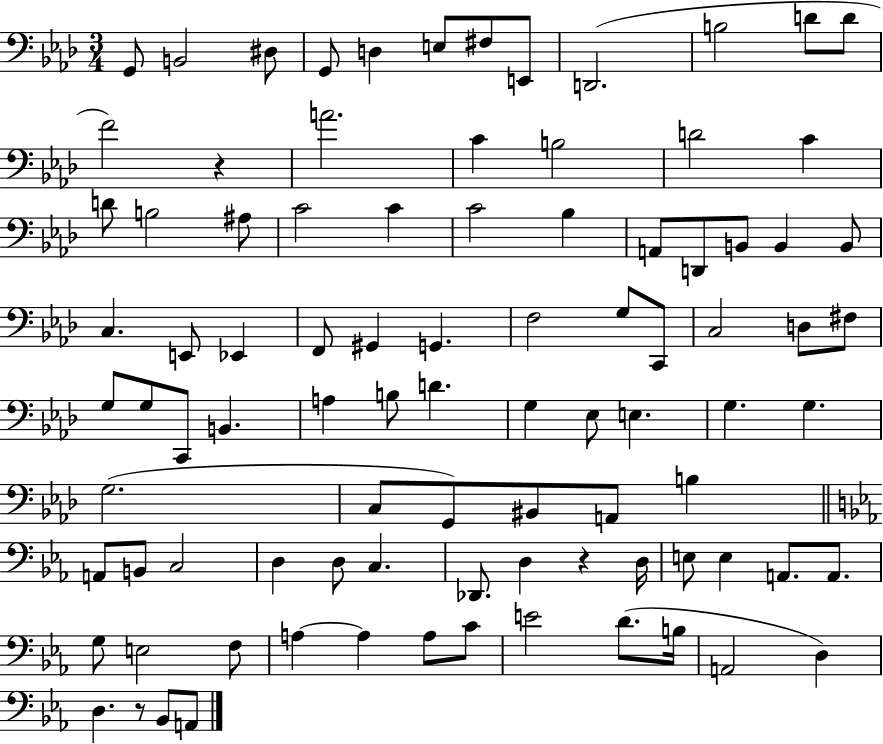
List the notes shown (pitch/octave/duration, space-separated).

G2/e B2/h D#3/e G2/e D3/q E3/e F#3/e E2/e D2/h. B3/h D4/e D4/e F4/h R/q A4/h. C4/q B3/h D4/h C4/q D4/e B3/h A#3/e C4/h C4/q C4/h Bb3/q A2/e D2/e B2/e B2/q B2/e C3/q. E2/e Eb2/q F2/e G#2/q G2/q. F3/h G3/e C2/e C3/h D3/e F#3/e G3/e G3/e C2/e B2/q. A3/q B3/e D4/q. G3/q Eb3/e E3/q. G3/q. G3/q. G3/h. C3/e G2/e B#2/e A2/e B3/q A2/e B2/e C3/h D3/q D3/e C3/q. Db2/e. D3/q R/q D3/s E3/e E3/q A2/e. A2/e. G3/e E3/h F3/e A3/q A3/q A3/e C4/e E4/h D4/e. B3/s A2/h D3/q D3/q. R/e Bb2/e A2/e